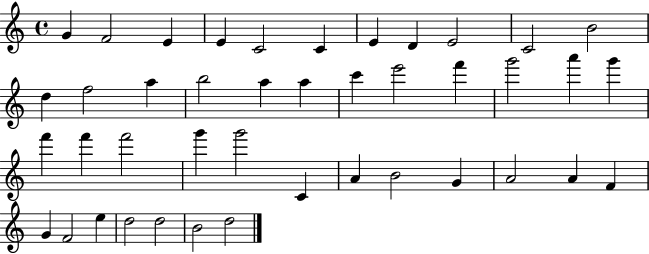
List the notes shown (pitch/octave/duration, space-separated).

G4/q F4/h E4/q E4/q C4/h C4/q E4/q D4/q E4/h C4/h B4/h D5/q F5/h A5/q B5/h A5/q A5/q C6/q E6/h F6/q G6/h A6/q G6/q F6/q F6/q F6/h G6/q G6/h C4/q A4/q B4/h G4/q A4/h A4/q F4/q G4/q F4/h E5/q D5/h D5/h B4/h D5/h